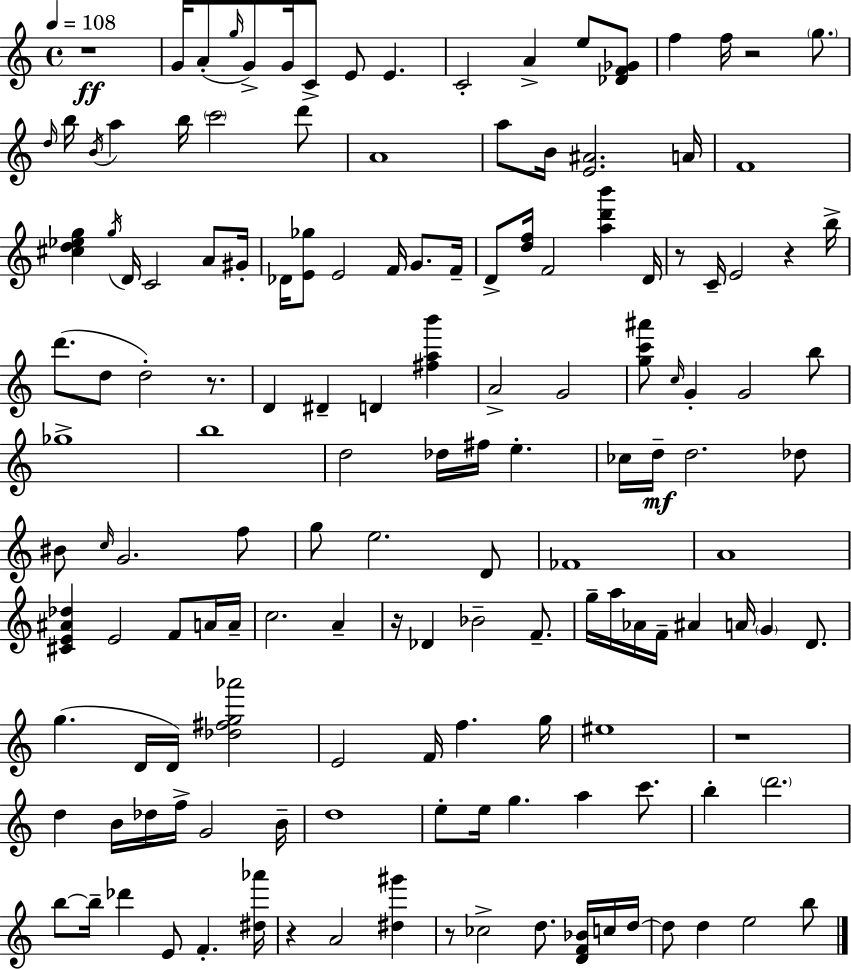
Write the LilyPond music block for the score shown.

{
  \clef treble
  \time 4/4
  \defaultTimeSignature
  \key c \major
  \tempo 4 = 108
  r1\ff | g'16 a'8-.( \grace { g''16 } g'8->) g'16 c'8-> e'8 e'4. | c'2-. a'4-> e''8 <des' f' ges'>8 | f''4 f''16 r2 \parenthesize g''8. | \break \grace { d''16 } b''16 \acciaccatura { b'16 } a''4 b''16 \parenthesize c'''2 d'''8 | a'1 | a''8 b'16 <e' ais'>2. a'16 | f'1 | \break <cis'' d'' ees'' g''>4 \acciaccatura { g''16 } d'16 c'2 a'8 gis'16-. | des'16 <e' ges''>8 e'2 f'16 g'8. f'16-- | d'8-> <d'' f''>16 f'2 <a'' d''' b'''>4 d'16 | r8 c'16-- e'2 r4 b''16-> | \break d'''8.( d''8 d''2-.) r8. | d'4 dis'4-- d'4 <fis'' a'' b'''>4 | a'2-> g'2 | <g'' c''' ais'''>8 \grace { c''16 } g'4-. g'2 b''8 | \break ges''1-> | b''1 | d''2 des''16 fis''16 e''4.-. | ces''16 d''16--\mf d''2. des''8 | \break bis'8 \grace { c''16 } g'2. f''8 | g''8 e''2. d'8 | fes'1 | a'1 | \break <cis' e' ais' des''>4 e'2 f'8 a'16 a'16-- | c''2. a'4-- | r16 des'4 bes'2-- f'8.-- | g''16-- a''16 aes'16 f'16-- ais'4 a'16 \parenthesize g'4 d'8. | \break g''4.( d'16 d'16) <des'' fis'' g'' aes'''>2 | e'2 f'16 f''4. g''16 | eis''1 | r1 | \break d''4 b'16 des''16 f''16-> g'2 b'16-- | d''1 | e''8-. e''16 g''4. a''4 c'''8. | b''4-. \parenthesize d'''2. | \break b''8~ b''16-- des'''4 e'8 f'4.-. <dis'' aes'''>16 | r4 a'2 <dis'' gis'''>4 | r8 ces''2-> d''8. <d' f' bes'>16 c''16 d''16~ | d''8 d''4 e''2 b''8 | \break \bar "|."
}